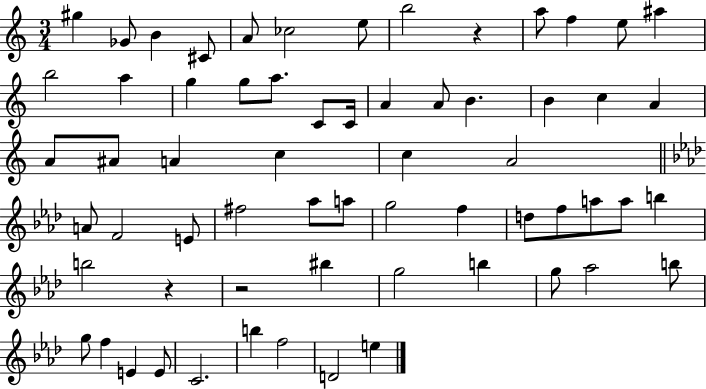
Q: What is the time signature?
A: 3/4